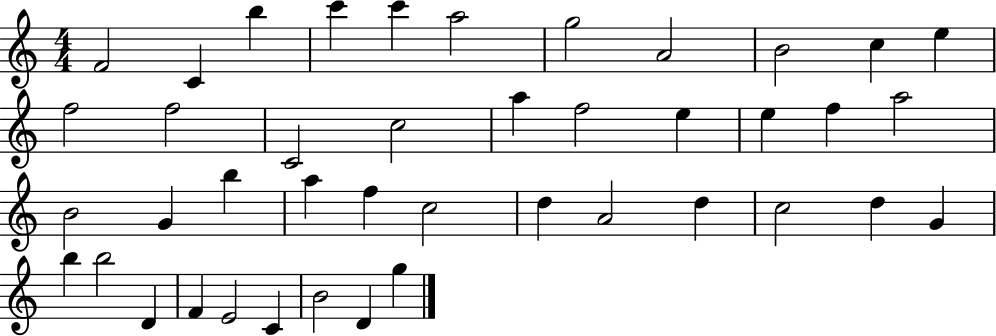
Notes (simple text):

F4/h C4/q B5/q C6/q C6/q A5/h G5/h A4/h B4/h C5/q E5/q F5/h F5/h C4/h C5/h A5/q F5/h E5/q E5/q F5/q A5/h B4/h G4/q B5/q A5/q F5/q C5/h D5/q A4/h D5/q C5/h D5/q G4/q B5/q B5/h D4/q F4/q E4/h C4/q B4/h D4/q G5/q